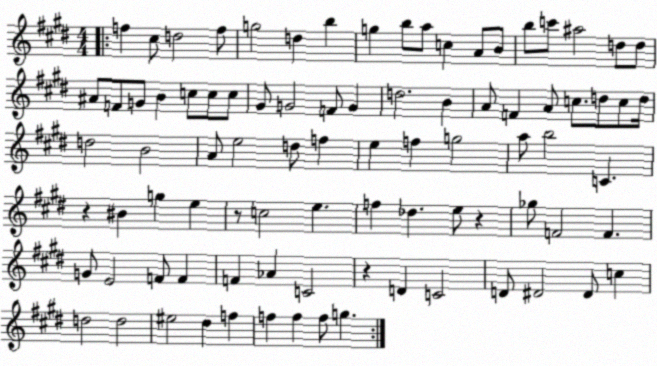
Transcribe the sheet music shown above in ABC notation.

X:1
T:
M:4/4
L:1/8
K:E
|: =f2 c =d4 =f | =g4 =d2 b2 | =g2 b a =c2 A B | b =c' ^a4 =d =d |
^A =F =G B2 =c =c =c | G =G4 =F =G2 | =d6 B2 | A =F2 A =c3/2 =d =c =d/2 |
=d4 B4 | A e4 =d =f2 | e2 =f2 =g4 | a b4 =C3 |
z2 ^B2 =g2 e2 | z =c4 e3 | =f2 _d3 e z2 | _g =F4 =F3 |
=G E4 =F =F2 | =F2 _A2 =C4 | z2 =D2 =C4 | =D ^D4 ^D =c2 |
=d4 =d4 | ^e4 d2 =f2 | =f2 =f2 =f =g3 :|